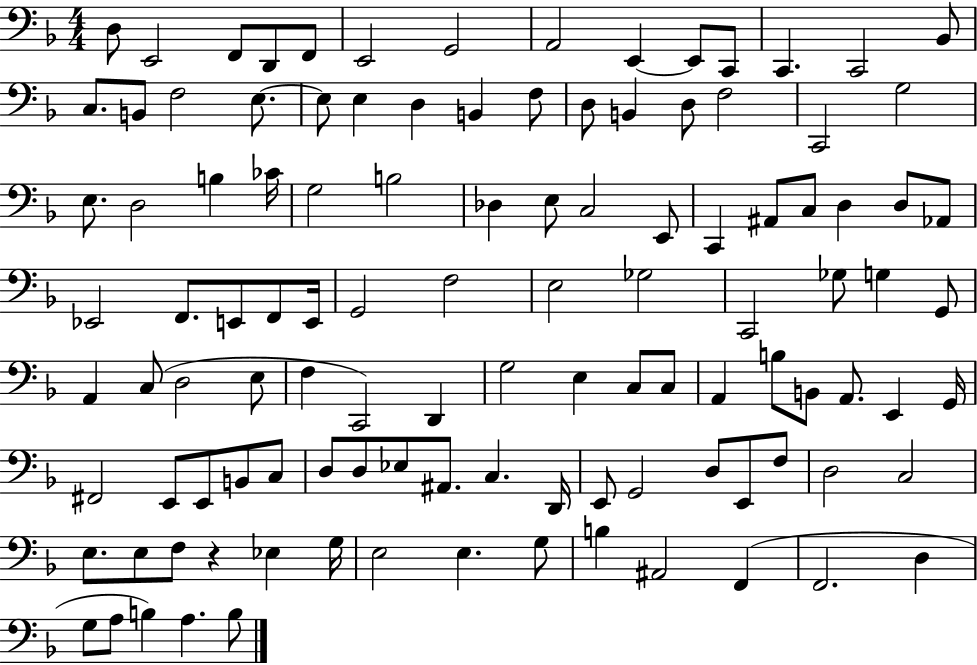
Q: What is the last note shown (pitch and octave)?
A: B3